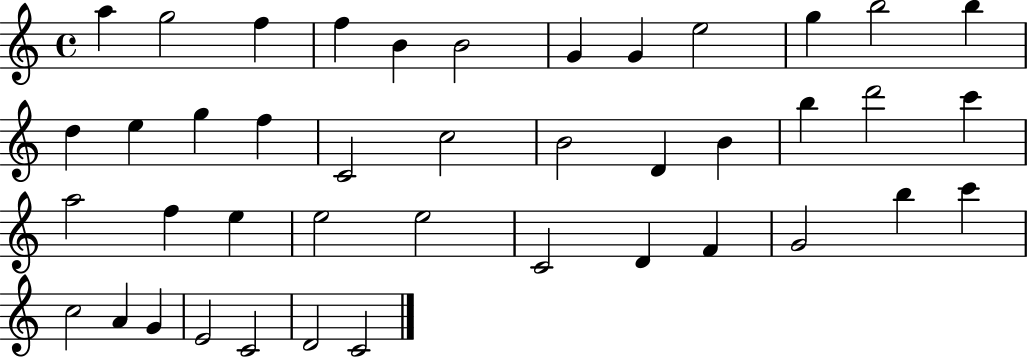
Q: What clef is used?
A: treble